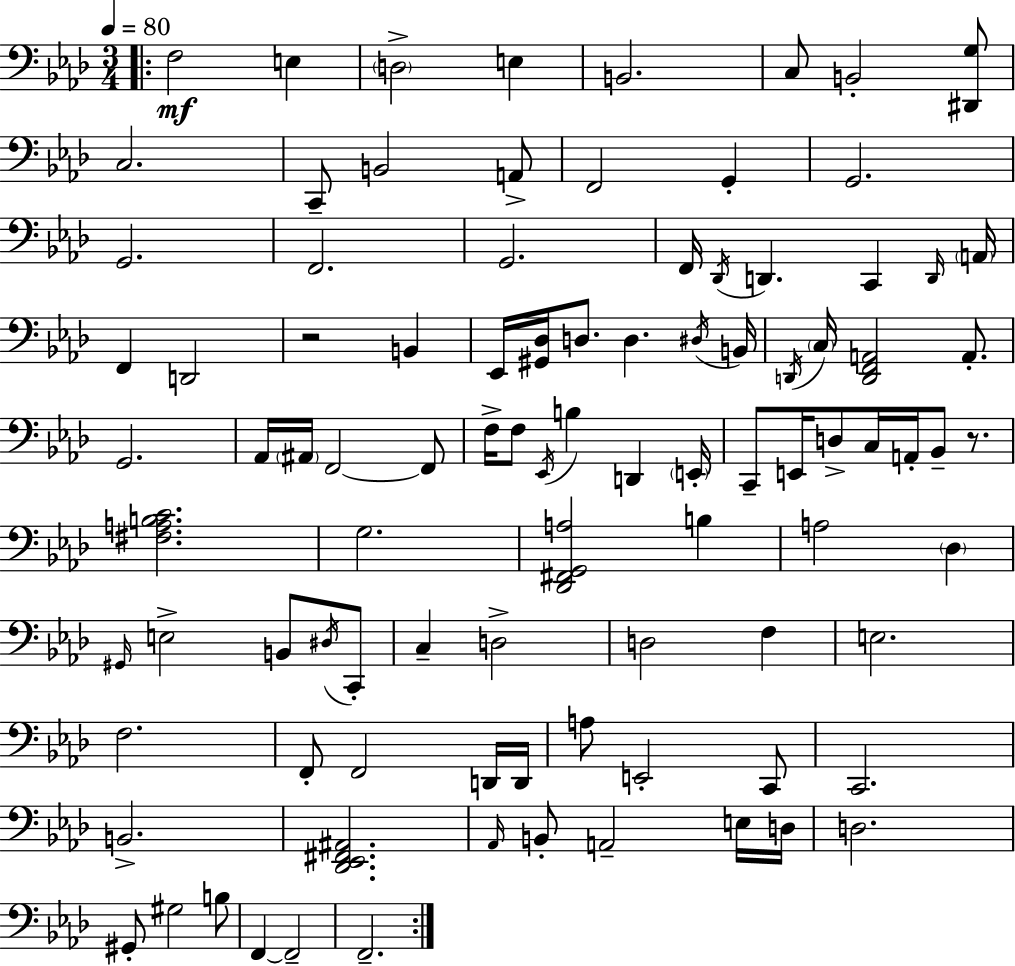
F3/h E3/q D3/h E3/q B2/h. C3/e B2/h [D#2,G3]/e C3/h. C2/e B2/h A2/e F2/h G2/q G2/h. G2/h. F2/h. G2/h. F2/s {Db2/s} D2/q. C2/q {D2/s} A2/s F2/q D2/h R/h B2/q Eb2/s [G#2,Db3]/s D3/e. D3/q. {D#3/s} B2/s {D2/s} C3/s [D2,F2,A2]/h A2/e. G2/h. Ab2/s A#2/s F2/h F2/e F3/s F3/e {Eb2/s} B3/q D2/q E2/s C2/e E2/s D3/e C3/s A2/s Bb2/e R/e. [F#3,A3,B3,C4]/h. G3/h. [Db2,F#2,G2,A3]/h B3/q A3/h Db3/q {G#2/s} E3/h B2/e {D#3/s} C2/e C3/q D3/h D3/h F3/q E3/h. F3/h. F2/e F2/h D2/s D2/s A3/e E2/h C2/e C2/h. B2/h. [Db2,Eb2,F#2,A#2]/h. {Ab2/s} B2/e A2/h E3/s D3/s D3/h. G#2/e G#3/h B3/e F2/q F2/h F2/h.